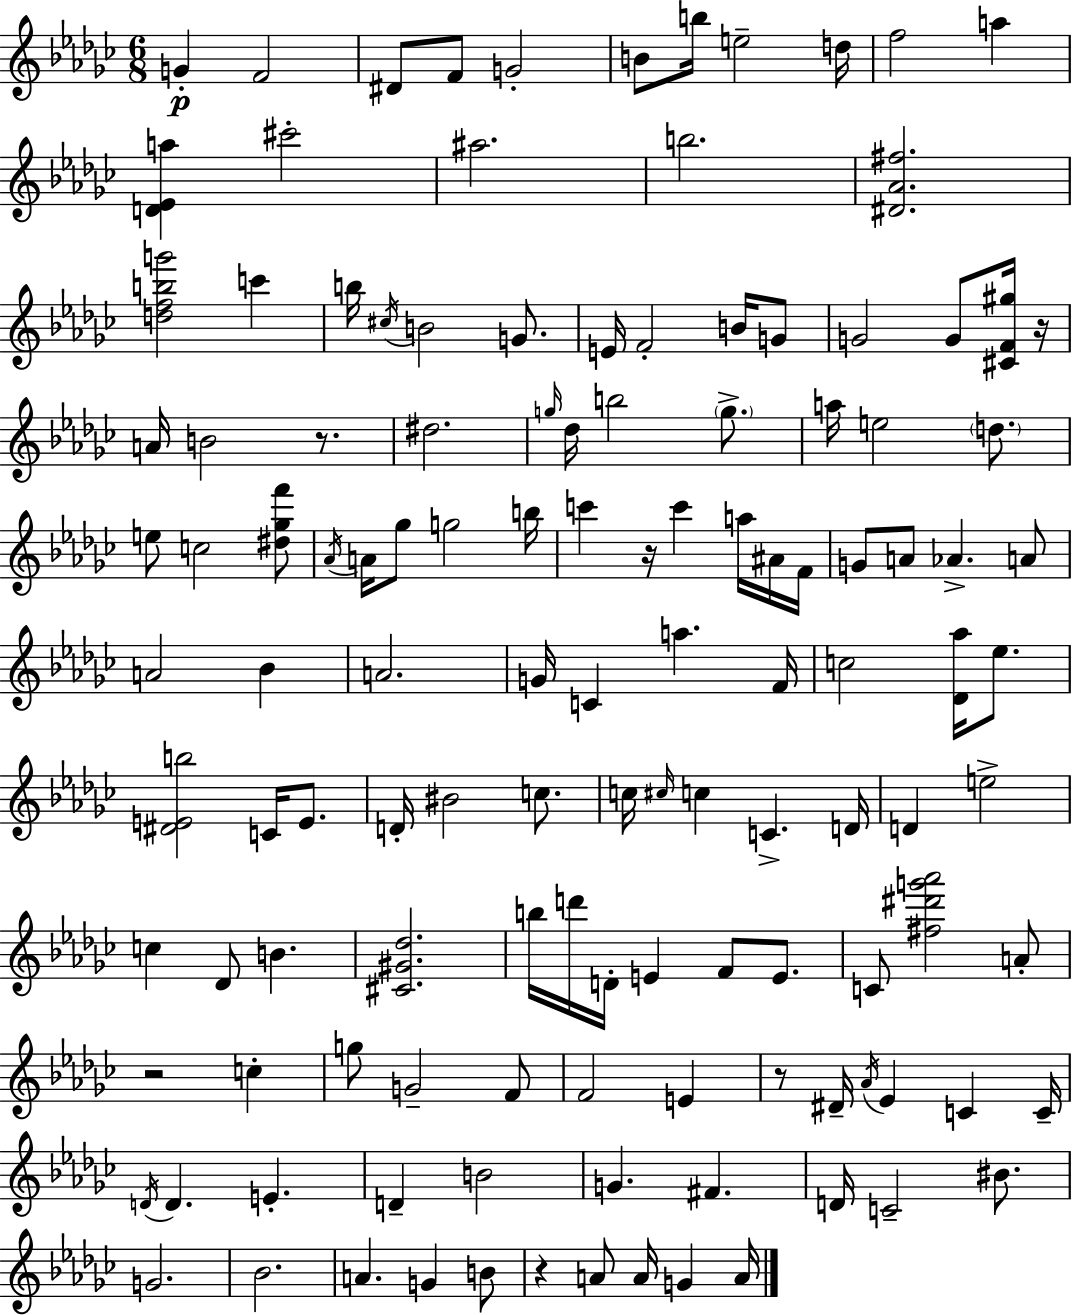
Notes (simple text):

G4/q F4/h D#4/e F4/e G4/h B4/e B5/s E5/h D5/s F5/h A5/q [D4,Eb4,A5]/q C#6/h A#5/h. B5/h. [D#4,Ab4,F#5]/h. [D5,F5,B5,G6]/h C6/q B5/s {C#5/s} B4/h G4/e. E4/s F4/h B4/s G4/e G4/h G4/e [C#4,F4,G#5]/s R/s A4/s B4/h R/e. D#5/h. {G5/s} Db5/s B5/h G5/e. A5/s E5/h D5/e. E5/e C5/h [D#5,Gb5,F6]/e {Ab4/s} A4/s Gb5/e G5/h B5/s C6/q R/s C6/q A5/s A#4/s F4/s G4/e A4/e Ab4/q. A4/e A4/h Bb4/q A4/h. G4/s C4/q A5/q. F4/s C5/h [Db4,Ab5]/s Eb5/e. [D#4,E4,B5]/h C4/s E4/e. D4/s B#4/h C5/e. C5/s {C#5/s} C5/q C4/q. D4/s D4/q E5/h C5/q Db4/e B4/q. [C#4,G#4,Db5]/h. B5/s D6/s D4/s E4/q F4/e E4/e. C4/e [F#5,D#6,G6,Ab6]/h A4/e R/h C5/q G5/e G4/h F4/e F4/h E4/q R/e D#4/s {Ab4/s} Eb4/q C4/q C4/s {D4/s} D4/q. E4/q. D4/q B4/h G4/q. F#4/q. D4/s C4/h B#4/e. G4/h. Bb4/h. A4/q. G4/q B4/e R/q A4/e A4/s G4/q A4/s